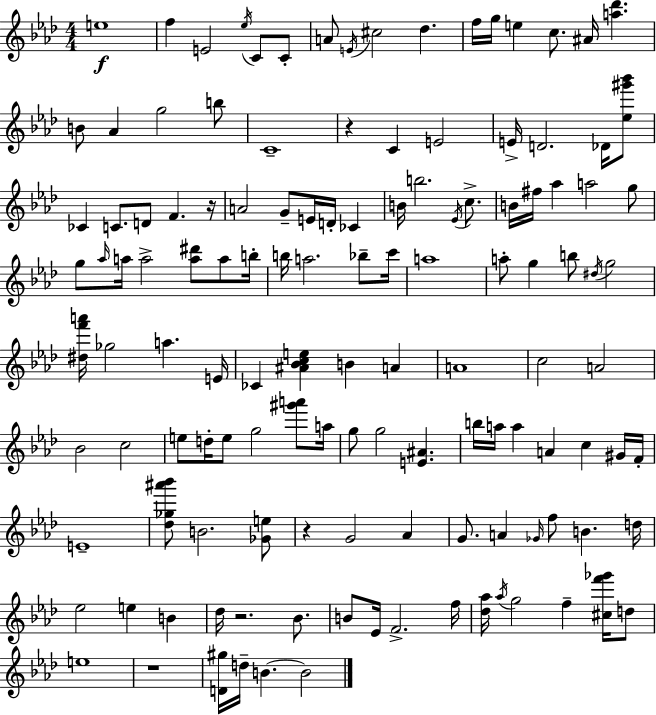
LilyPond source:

{
  \clef treble
  \numericTimeSignature
  \time 4/4
  \key f \minor
  e''1\f | f''4 e'2 \acciaccatura { ees''16 } c'8 c'8-. | a'8 \acciaccatura { e'16 } cis''2 des''4. | f''16 g''16 e''4 c''8. ais'16 <a'' des'''>4. | \break b'8 aes'4 g''2 b''8 | c'1-- | r4 c'4 e'2 | e'16-> d'2. des'16 <ees'' gis''' bes'''>8 | \break ces'4 c'8. d'8 f'4. r16 | a'2 g'8-- e'16 d'16-. ces'4 | b'16 b''2. \acciaccatura { ees'16 } c''8.-> | b'16 fis''16 aes''4 a''2 g''8 | \break g''8 \grace { aes''16 } a''16 a''2-> <a'' dis'''>8 a''8 b''16-. | b''16 a''2. bes''8-- c'''16 | a''1 | a''8-. g''4 b''8 \acciaccatura { dis''16 } g''2 | \break <dis'' f''' a'''>16 ges''2 a''4. e'16 | ces'4 <ais' bes' c'' e''>4 b'4 a'4 | a'1 | c''2 a'2 | \break bes'2 c''2 | e''8 d''16-. e''8 g''2 <gis''' a'''>8 a''16 | g''8 g''2 <e' ais'>4. | b''16 a''16 a''4 a'4 c''4 gis'16 f'16-. | \break e'1-- | <des'' ges'' ais''' bes'''>8 b'2. <ges' e''>8 | r4 g'2 aes'4 | g'8. a'4 \grace { ges'16 } f''8 b'4. d''16 | \break ees''2 e''4 b'4 | des''16 r2. bes'8. | b'8 ees'16 f'2.-> f''16 | <des'' aes''>16 \acciaccatura { aes''16 } g''2 f''4-- <cis'' f''' ges'''>16 d''8 | \break e''1 | r1 | <d' gis''>16 d''16-- b'4.~ b'2 | \bar "|."
}